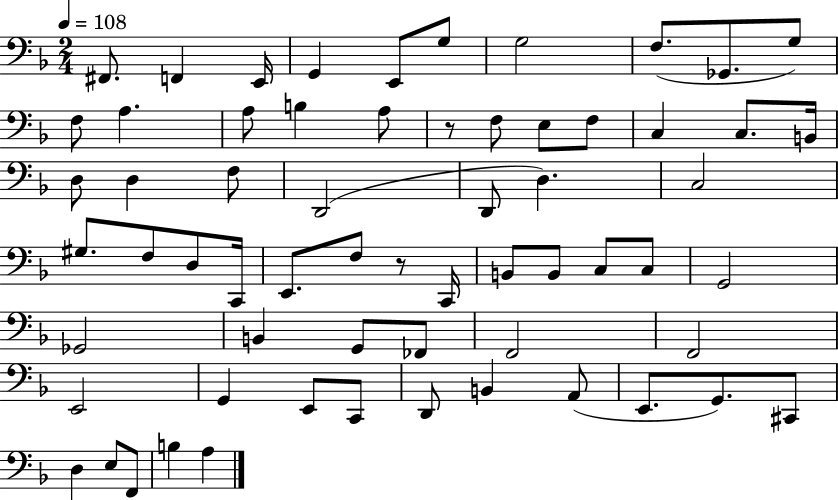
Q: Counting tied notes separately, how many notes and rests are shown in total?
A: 63